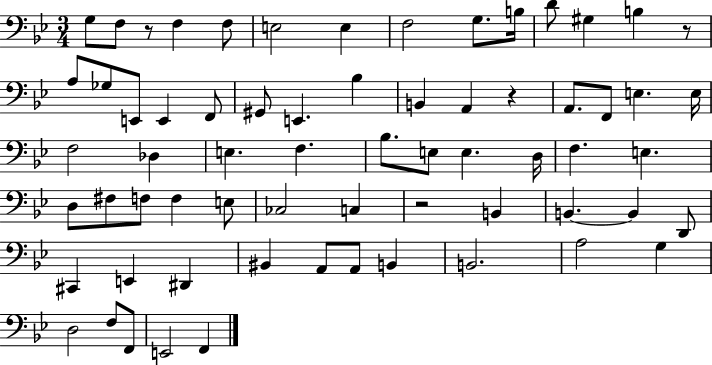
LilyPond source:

{
  \clef bass
  \numericTimeSignature
  \time 3/4
  \key bes \major
  g8 f8 r8 f4 f8 | e2 e4 | f2 g8. b16 | d'8 gis4 b4 r8 | \break a8 ges8 e,8 e,4 f,8 | gis,8 e,4. bes4 | b,4 a,4 r4 | a,8. f,8 e4. e16 | \break f2 des4 | e4. f4. | bes8. e8 e4. d16 | f4. e4. | \break d8 fis8 f8 f4 e8 | ces2 c4 | r2 b,4 | b,4.~ b,4 d,8 | \break cis,4 e,4 dis,4 | bis,4 a,8 a,8 b,4 | b,2. | a2 g4 | \break d2 f8 f,8 | e,2 f,4 | \bar "|."
}